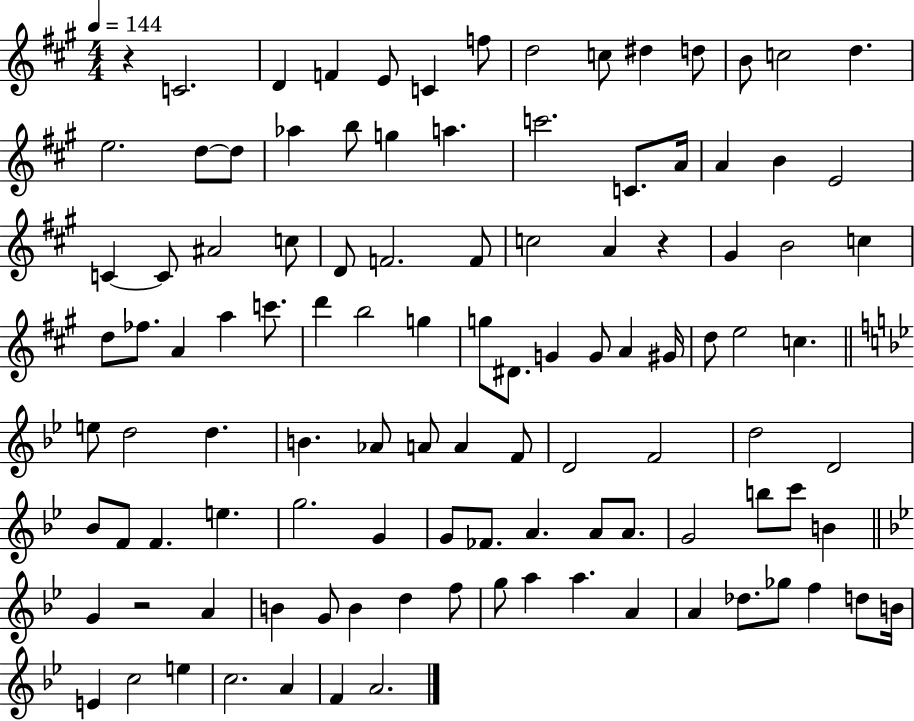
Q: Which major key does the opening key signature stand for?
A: A major